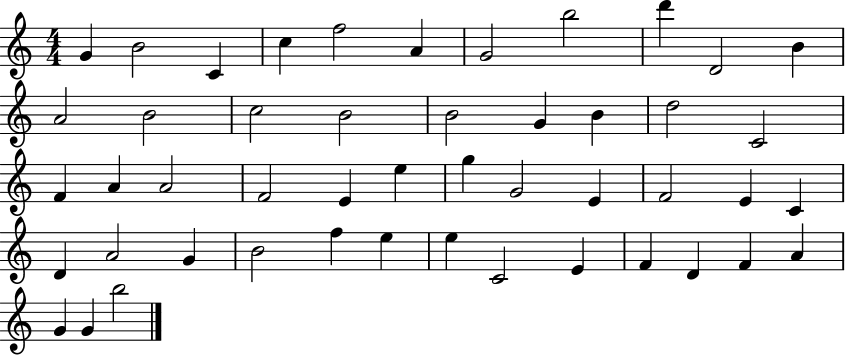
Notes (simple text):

G4/q B4/h C4/q C5/q F5/h A4/q G4/h B5/h D6/q D4/h B4/q A4/h B4/h C5/h B4/h B4/h G4/q B4/q D5/h C4/h F4/q A4/q A4/h F4/h E4/q E5/q G5/q G4/h E4/q F4/h E4/q C4/q D4/q A4/h G4/q B4/h F5/q E5/q E5/q C4/h E4/q F4/q D4/q F4/q A4/q G4/q G4/q B5/h